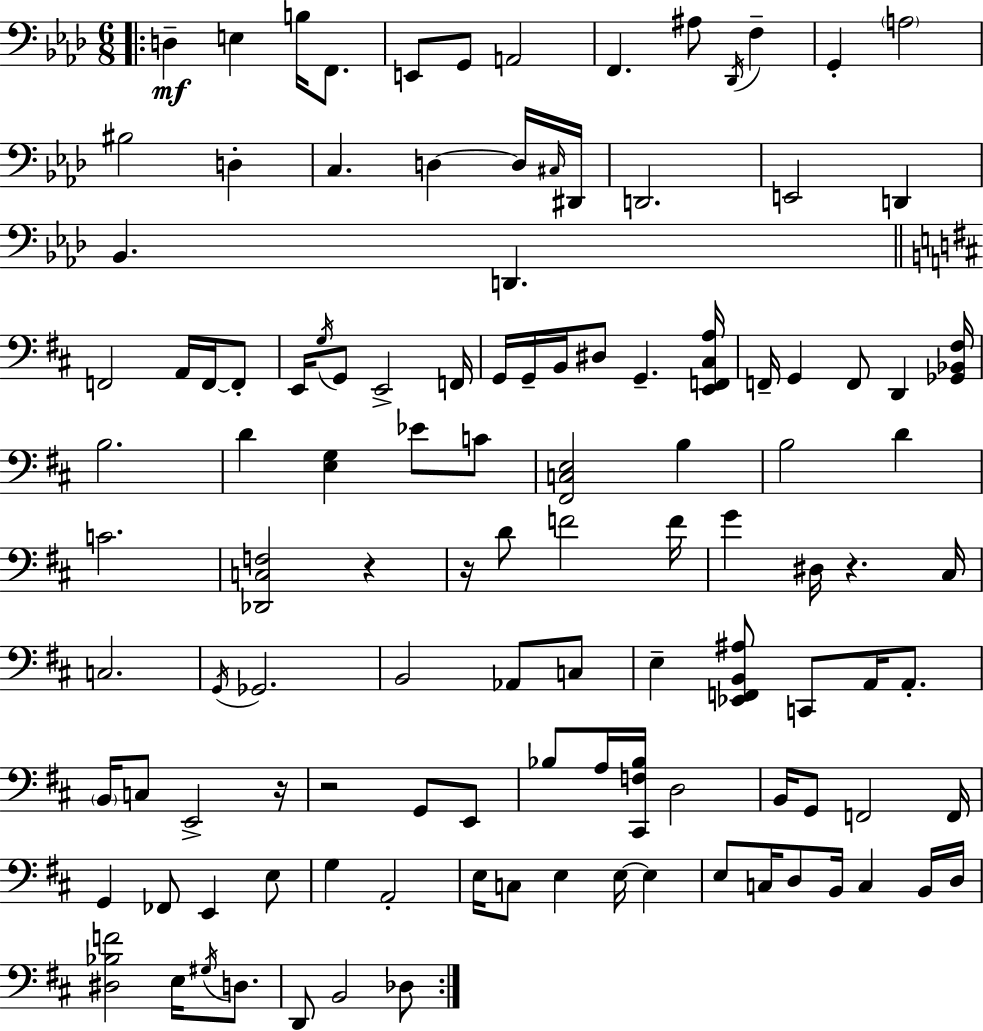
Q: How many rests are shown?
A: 5